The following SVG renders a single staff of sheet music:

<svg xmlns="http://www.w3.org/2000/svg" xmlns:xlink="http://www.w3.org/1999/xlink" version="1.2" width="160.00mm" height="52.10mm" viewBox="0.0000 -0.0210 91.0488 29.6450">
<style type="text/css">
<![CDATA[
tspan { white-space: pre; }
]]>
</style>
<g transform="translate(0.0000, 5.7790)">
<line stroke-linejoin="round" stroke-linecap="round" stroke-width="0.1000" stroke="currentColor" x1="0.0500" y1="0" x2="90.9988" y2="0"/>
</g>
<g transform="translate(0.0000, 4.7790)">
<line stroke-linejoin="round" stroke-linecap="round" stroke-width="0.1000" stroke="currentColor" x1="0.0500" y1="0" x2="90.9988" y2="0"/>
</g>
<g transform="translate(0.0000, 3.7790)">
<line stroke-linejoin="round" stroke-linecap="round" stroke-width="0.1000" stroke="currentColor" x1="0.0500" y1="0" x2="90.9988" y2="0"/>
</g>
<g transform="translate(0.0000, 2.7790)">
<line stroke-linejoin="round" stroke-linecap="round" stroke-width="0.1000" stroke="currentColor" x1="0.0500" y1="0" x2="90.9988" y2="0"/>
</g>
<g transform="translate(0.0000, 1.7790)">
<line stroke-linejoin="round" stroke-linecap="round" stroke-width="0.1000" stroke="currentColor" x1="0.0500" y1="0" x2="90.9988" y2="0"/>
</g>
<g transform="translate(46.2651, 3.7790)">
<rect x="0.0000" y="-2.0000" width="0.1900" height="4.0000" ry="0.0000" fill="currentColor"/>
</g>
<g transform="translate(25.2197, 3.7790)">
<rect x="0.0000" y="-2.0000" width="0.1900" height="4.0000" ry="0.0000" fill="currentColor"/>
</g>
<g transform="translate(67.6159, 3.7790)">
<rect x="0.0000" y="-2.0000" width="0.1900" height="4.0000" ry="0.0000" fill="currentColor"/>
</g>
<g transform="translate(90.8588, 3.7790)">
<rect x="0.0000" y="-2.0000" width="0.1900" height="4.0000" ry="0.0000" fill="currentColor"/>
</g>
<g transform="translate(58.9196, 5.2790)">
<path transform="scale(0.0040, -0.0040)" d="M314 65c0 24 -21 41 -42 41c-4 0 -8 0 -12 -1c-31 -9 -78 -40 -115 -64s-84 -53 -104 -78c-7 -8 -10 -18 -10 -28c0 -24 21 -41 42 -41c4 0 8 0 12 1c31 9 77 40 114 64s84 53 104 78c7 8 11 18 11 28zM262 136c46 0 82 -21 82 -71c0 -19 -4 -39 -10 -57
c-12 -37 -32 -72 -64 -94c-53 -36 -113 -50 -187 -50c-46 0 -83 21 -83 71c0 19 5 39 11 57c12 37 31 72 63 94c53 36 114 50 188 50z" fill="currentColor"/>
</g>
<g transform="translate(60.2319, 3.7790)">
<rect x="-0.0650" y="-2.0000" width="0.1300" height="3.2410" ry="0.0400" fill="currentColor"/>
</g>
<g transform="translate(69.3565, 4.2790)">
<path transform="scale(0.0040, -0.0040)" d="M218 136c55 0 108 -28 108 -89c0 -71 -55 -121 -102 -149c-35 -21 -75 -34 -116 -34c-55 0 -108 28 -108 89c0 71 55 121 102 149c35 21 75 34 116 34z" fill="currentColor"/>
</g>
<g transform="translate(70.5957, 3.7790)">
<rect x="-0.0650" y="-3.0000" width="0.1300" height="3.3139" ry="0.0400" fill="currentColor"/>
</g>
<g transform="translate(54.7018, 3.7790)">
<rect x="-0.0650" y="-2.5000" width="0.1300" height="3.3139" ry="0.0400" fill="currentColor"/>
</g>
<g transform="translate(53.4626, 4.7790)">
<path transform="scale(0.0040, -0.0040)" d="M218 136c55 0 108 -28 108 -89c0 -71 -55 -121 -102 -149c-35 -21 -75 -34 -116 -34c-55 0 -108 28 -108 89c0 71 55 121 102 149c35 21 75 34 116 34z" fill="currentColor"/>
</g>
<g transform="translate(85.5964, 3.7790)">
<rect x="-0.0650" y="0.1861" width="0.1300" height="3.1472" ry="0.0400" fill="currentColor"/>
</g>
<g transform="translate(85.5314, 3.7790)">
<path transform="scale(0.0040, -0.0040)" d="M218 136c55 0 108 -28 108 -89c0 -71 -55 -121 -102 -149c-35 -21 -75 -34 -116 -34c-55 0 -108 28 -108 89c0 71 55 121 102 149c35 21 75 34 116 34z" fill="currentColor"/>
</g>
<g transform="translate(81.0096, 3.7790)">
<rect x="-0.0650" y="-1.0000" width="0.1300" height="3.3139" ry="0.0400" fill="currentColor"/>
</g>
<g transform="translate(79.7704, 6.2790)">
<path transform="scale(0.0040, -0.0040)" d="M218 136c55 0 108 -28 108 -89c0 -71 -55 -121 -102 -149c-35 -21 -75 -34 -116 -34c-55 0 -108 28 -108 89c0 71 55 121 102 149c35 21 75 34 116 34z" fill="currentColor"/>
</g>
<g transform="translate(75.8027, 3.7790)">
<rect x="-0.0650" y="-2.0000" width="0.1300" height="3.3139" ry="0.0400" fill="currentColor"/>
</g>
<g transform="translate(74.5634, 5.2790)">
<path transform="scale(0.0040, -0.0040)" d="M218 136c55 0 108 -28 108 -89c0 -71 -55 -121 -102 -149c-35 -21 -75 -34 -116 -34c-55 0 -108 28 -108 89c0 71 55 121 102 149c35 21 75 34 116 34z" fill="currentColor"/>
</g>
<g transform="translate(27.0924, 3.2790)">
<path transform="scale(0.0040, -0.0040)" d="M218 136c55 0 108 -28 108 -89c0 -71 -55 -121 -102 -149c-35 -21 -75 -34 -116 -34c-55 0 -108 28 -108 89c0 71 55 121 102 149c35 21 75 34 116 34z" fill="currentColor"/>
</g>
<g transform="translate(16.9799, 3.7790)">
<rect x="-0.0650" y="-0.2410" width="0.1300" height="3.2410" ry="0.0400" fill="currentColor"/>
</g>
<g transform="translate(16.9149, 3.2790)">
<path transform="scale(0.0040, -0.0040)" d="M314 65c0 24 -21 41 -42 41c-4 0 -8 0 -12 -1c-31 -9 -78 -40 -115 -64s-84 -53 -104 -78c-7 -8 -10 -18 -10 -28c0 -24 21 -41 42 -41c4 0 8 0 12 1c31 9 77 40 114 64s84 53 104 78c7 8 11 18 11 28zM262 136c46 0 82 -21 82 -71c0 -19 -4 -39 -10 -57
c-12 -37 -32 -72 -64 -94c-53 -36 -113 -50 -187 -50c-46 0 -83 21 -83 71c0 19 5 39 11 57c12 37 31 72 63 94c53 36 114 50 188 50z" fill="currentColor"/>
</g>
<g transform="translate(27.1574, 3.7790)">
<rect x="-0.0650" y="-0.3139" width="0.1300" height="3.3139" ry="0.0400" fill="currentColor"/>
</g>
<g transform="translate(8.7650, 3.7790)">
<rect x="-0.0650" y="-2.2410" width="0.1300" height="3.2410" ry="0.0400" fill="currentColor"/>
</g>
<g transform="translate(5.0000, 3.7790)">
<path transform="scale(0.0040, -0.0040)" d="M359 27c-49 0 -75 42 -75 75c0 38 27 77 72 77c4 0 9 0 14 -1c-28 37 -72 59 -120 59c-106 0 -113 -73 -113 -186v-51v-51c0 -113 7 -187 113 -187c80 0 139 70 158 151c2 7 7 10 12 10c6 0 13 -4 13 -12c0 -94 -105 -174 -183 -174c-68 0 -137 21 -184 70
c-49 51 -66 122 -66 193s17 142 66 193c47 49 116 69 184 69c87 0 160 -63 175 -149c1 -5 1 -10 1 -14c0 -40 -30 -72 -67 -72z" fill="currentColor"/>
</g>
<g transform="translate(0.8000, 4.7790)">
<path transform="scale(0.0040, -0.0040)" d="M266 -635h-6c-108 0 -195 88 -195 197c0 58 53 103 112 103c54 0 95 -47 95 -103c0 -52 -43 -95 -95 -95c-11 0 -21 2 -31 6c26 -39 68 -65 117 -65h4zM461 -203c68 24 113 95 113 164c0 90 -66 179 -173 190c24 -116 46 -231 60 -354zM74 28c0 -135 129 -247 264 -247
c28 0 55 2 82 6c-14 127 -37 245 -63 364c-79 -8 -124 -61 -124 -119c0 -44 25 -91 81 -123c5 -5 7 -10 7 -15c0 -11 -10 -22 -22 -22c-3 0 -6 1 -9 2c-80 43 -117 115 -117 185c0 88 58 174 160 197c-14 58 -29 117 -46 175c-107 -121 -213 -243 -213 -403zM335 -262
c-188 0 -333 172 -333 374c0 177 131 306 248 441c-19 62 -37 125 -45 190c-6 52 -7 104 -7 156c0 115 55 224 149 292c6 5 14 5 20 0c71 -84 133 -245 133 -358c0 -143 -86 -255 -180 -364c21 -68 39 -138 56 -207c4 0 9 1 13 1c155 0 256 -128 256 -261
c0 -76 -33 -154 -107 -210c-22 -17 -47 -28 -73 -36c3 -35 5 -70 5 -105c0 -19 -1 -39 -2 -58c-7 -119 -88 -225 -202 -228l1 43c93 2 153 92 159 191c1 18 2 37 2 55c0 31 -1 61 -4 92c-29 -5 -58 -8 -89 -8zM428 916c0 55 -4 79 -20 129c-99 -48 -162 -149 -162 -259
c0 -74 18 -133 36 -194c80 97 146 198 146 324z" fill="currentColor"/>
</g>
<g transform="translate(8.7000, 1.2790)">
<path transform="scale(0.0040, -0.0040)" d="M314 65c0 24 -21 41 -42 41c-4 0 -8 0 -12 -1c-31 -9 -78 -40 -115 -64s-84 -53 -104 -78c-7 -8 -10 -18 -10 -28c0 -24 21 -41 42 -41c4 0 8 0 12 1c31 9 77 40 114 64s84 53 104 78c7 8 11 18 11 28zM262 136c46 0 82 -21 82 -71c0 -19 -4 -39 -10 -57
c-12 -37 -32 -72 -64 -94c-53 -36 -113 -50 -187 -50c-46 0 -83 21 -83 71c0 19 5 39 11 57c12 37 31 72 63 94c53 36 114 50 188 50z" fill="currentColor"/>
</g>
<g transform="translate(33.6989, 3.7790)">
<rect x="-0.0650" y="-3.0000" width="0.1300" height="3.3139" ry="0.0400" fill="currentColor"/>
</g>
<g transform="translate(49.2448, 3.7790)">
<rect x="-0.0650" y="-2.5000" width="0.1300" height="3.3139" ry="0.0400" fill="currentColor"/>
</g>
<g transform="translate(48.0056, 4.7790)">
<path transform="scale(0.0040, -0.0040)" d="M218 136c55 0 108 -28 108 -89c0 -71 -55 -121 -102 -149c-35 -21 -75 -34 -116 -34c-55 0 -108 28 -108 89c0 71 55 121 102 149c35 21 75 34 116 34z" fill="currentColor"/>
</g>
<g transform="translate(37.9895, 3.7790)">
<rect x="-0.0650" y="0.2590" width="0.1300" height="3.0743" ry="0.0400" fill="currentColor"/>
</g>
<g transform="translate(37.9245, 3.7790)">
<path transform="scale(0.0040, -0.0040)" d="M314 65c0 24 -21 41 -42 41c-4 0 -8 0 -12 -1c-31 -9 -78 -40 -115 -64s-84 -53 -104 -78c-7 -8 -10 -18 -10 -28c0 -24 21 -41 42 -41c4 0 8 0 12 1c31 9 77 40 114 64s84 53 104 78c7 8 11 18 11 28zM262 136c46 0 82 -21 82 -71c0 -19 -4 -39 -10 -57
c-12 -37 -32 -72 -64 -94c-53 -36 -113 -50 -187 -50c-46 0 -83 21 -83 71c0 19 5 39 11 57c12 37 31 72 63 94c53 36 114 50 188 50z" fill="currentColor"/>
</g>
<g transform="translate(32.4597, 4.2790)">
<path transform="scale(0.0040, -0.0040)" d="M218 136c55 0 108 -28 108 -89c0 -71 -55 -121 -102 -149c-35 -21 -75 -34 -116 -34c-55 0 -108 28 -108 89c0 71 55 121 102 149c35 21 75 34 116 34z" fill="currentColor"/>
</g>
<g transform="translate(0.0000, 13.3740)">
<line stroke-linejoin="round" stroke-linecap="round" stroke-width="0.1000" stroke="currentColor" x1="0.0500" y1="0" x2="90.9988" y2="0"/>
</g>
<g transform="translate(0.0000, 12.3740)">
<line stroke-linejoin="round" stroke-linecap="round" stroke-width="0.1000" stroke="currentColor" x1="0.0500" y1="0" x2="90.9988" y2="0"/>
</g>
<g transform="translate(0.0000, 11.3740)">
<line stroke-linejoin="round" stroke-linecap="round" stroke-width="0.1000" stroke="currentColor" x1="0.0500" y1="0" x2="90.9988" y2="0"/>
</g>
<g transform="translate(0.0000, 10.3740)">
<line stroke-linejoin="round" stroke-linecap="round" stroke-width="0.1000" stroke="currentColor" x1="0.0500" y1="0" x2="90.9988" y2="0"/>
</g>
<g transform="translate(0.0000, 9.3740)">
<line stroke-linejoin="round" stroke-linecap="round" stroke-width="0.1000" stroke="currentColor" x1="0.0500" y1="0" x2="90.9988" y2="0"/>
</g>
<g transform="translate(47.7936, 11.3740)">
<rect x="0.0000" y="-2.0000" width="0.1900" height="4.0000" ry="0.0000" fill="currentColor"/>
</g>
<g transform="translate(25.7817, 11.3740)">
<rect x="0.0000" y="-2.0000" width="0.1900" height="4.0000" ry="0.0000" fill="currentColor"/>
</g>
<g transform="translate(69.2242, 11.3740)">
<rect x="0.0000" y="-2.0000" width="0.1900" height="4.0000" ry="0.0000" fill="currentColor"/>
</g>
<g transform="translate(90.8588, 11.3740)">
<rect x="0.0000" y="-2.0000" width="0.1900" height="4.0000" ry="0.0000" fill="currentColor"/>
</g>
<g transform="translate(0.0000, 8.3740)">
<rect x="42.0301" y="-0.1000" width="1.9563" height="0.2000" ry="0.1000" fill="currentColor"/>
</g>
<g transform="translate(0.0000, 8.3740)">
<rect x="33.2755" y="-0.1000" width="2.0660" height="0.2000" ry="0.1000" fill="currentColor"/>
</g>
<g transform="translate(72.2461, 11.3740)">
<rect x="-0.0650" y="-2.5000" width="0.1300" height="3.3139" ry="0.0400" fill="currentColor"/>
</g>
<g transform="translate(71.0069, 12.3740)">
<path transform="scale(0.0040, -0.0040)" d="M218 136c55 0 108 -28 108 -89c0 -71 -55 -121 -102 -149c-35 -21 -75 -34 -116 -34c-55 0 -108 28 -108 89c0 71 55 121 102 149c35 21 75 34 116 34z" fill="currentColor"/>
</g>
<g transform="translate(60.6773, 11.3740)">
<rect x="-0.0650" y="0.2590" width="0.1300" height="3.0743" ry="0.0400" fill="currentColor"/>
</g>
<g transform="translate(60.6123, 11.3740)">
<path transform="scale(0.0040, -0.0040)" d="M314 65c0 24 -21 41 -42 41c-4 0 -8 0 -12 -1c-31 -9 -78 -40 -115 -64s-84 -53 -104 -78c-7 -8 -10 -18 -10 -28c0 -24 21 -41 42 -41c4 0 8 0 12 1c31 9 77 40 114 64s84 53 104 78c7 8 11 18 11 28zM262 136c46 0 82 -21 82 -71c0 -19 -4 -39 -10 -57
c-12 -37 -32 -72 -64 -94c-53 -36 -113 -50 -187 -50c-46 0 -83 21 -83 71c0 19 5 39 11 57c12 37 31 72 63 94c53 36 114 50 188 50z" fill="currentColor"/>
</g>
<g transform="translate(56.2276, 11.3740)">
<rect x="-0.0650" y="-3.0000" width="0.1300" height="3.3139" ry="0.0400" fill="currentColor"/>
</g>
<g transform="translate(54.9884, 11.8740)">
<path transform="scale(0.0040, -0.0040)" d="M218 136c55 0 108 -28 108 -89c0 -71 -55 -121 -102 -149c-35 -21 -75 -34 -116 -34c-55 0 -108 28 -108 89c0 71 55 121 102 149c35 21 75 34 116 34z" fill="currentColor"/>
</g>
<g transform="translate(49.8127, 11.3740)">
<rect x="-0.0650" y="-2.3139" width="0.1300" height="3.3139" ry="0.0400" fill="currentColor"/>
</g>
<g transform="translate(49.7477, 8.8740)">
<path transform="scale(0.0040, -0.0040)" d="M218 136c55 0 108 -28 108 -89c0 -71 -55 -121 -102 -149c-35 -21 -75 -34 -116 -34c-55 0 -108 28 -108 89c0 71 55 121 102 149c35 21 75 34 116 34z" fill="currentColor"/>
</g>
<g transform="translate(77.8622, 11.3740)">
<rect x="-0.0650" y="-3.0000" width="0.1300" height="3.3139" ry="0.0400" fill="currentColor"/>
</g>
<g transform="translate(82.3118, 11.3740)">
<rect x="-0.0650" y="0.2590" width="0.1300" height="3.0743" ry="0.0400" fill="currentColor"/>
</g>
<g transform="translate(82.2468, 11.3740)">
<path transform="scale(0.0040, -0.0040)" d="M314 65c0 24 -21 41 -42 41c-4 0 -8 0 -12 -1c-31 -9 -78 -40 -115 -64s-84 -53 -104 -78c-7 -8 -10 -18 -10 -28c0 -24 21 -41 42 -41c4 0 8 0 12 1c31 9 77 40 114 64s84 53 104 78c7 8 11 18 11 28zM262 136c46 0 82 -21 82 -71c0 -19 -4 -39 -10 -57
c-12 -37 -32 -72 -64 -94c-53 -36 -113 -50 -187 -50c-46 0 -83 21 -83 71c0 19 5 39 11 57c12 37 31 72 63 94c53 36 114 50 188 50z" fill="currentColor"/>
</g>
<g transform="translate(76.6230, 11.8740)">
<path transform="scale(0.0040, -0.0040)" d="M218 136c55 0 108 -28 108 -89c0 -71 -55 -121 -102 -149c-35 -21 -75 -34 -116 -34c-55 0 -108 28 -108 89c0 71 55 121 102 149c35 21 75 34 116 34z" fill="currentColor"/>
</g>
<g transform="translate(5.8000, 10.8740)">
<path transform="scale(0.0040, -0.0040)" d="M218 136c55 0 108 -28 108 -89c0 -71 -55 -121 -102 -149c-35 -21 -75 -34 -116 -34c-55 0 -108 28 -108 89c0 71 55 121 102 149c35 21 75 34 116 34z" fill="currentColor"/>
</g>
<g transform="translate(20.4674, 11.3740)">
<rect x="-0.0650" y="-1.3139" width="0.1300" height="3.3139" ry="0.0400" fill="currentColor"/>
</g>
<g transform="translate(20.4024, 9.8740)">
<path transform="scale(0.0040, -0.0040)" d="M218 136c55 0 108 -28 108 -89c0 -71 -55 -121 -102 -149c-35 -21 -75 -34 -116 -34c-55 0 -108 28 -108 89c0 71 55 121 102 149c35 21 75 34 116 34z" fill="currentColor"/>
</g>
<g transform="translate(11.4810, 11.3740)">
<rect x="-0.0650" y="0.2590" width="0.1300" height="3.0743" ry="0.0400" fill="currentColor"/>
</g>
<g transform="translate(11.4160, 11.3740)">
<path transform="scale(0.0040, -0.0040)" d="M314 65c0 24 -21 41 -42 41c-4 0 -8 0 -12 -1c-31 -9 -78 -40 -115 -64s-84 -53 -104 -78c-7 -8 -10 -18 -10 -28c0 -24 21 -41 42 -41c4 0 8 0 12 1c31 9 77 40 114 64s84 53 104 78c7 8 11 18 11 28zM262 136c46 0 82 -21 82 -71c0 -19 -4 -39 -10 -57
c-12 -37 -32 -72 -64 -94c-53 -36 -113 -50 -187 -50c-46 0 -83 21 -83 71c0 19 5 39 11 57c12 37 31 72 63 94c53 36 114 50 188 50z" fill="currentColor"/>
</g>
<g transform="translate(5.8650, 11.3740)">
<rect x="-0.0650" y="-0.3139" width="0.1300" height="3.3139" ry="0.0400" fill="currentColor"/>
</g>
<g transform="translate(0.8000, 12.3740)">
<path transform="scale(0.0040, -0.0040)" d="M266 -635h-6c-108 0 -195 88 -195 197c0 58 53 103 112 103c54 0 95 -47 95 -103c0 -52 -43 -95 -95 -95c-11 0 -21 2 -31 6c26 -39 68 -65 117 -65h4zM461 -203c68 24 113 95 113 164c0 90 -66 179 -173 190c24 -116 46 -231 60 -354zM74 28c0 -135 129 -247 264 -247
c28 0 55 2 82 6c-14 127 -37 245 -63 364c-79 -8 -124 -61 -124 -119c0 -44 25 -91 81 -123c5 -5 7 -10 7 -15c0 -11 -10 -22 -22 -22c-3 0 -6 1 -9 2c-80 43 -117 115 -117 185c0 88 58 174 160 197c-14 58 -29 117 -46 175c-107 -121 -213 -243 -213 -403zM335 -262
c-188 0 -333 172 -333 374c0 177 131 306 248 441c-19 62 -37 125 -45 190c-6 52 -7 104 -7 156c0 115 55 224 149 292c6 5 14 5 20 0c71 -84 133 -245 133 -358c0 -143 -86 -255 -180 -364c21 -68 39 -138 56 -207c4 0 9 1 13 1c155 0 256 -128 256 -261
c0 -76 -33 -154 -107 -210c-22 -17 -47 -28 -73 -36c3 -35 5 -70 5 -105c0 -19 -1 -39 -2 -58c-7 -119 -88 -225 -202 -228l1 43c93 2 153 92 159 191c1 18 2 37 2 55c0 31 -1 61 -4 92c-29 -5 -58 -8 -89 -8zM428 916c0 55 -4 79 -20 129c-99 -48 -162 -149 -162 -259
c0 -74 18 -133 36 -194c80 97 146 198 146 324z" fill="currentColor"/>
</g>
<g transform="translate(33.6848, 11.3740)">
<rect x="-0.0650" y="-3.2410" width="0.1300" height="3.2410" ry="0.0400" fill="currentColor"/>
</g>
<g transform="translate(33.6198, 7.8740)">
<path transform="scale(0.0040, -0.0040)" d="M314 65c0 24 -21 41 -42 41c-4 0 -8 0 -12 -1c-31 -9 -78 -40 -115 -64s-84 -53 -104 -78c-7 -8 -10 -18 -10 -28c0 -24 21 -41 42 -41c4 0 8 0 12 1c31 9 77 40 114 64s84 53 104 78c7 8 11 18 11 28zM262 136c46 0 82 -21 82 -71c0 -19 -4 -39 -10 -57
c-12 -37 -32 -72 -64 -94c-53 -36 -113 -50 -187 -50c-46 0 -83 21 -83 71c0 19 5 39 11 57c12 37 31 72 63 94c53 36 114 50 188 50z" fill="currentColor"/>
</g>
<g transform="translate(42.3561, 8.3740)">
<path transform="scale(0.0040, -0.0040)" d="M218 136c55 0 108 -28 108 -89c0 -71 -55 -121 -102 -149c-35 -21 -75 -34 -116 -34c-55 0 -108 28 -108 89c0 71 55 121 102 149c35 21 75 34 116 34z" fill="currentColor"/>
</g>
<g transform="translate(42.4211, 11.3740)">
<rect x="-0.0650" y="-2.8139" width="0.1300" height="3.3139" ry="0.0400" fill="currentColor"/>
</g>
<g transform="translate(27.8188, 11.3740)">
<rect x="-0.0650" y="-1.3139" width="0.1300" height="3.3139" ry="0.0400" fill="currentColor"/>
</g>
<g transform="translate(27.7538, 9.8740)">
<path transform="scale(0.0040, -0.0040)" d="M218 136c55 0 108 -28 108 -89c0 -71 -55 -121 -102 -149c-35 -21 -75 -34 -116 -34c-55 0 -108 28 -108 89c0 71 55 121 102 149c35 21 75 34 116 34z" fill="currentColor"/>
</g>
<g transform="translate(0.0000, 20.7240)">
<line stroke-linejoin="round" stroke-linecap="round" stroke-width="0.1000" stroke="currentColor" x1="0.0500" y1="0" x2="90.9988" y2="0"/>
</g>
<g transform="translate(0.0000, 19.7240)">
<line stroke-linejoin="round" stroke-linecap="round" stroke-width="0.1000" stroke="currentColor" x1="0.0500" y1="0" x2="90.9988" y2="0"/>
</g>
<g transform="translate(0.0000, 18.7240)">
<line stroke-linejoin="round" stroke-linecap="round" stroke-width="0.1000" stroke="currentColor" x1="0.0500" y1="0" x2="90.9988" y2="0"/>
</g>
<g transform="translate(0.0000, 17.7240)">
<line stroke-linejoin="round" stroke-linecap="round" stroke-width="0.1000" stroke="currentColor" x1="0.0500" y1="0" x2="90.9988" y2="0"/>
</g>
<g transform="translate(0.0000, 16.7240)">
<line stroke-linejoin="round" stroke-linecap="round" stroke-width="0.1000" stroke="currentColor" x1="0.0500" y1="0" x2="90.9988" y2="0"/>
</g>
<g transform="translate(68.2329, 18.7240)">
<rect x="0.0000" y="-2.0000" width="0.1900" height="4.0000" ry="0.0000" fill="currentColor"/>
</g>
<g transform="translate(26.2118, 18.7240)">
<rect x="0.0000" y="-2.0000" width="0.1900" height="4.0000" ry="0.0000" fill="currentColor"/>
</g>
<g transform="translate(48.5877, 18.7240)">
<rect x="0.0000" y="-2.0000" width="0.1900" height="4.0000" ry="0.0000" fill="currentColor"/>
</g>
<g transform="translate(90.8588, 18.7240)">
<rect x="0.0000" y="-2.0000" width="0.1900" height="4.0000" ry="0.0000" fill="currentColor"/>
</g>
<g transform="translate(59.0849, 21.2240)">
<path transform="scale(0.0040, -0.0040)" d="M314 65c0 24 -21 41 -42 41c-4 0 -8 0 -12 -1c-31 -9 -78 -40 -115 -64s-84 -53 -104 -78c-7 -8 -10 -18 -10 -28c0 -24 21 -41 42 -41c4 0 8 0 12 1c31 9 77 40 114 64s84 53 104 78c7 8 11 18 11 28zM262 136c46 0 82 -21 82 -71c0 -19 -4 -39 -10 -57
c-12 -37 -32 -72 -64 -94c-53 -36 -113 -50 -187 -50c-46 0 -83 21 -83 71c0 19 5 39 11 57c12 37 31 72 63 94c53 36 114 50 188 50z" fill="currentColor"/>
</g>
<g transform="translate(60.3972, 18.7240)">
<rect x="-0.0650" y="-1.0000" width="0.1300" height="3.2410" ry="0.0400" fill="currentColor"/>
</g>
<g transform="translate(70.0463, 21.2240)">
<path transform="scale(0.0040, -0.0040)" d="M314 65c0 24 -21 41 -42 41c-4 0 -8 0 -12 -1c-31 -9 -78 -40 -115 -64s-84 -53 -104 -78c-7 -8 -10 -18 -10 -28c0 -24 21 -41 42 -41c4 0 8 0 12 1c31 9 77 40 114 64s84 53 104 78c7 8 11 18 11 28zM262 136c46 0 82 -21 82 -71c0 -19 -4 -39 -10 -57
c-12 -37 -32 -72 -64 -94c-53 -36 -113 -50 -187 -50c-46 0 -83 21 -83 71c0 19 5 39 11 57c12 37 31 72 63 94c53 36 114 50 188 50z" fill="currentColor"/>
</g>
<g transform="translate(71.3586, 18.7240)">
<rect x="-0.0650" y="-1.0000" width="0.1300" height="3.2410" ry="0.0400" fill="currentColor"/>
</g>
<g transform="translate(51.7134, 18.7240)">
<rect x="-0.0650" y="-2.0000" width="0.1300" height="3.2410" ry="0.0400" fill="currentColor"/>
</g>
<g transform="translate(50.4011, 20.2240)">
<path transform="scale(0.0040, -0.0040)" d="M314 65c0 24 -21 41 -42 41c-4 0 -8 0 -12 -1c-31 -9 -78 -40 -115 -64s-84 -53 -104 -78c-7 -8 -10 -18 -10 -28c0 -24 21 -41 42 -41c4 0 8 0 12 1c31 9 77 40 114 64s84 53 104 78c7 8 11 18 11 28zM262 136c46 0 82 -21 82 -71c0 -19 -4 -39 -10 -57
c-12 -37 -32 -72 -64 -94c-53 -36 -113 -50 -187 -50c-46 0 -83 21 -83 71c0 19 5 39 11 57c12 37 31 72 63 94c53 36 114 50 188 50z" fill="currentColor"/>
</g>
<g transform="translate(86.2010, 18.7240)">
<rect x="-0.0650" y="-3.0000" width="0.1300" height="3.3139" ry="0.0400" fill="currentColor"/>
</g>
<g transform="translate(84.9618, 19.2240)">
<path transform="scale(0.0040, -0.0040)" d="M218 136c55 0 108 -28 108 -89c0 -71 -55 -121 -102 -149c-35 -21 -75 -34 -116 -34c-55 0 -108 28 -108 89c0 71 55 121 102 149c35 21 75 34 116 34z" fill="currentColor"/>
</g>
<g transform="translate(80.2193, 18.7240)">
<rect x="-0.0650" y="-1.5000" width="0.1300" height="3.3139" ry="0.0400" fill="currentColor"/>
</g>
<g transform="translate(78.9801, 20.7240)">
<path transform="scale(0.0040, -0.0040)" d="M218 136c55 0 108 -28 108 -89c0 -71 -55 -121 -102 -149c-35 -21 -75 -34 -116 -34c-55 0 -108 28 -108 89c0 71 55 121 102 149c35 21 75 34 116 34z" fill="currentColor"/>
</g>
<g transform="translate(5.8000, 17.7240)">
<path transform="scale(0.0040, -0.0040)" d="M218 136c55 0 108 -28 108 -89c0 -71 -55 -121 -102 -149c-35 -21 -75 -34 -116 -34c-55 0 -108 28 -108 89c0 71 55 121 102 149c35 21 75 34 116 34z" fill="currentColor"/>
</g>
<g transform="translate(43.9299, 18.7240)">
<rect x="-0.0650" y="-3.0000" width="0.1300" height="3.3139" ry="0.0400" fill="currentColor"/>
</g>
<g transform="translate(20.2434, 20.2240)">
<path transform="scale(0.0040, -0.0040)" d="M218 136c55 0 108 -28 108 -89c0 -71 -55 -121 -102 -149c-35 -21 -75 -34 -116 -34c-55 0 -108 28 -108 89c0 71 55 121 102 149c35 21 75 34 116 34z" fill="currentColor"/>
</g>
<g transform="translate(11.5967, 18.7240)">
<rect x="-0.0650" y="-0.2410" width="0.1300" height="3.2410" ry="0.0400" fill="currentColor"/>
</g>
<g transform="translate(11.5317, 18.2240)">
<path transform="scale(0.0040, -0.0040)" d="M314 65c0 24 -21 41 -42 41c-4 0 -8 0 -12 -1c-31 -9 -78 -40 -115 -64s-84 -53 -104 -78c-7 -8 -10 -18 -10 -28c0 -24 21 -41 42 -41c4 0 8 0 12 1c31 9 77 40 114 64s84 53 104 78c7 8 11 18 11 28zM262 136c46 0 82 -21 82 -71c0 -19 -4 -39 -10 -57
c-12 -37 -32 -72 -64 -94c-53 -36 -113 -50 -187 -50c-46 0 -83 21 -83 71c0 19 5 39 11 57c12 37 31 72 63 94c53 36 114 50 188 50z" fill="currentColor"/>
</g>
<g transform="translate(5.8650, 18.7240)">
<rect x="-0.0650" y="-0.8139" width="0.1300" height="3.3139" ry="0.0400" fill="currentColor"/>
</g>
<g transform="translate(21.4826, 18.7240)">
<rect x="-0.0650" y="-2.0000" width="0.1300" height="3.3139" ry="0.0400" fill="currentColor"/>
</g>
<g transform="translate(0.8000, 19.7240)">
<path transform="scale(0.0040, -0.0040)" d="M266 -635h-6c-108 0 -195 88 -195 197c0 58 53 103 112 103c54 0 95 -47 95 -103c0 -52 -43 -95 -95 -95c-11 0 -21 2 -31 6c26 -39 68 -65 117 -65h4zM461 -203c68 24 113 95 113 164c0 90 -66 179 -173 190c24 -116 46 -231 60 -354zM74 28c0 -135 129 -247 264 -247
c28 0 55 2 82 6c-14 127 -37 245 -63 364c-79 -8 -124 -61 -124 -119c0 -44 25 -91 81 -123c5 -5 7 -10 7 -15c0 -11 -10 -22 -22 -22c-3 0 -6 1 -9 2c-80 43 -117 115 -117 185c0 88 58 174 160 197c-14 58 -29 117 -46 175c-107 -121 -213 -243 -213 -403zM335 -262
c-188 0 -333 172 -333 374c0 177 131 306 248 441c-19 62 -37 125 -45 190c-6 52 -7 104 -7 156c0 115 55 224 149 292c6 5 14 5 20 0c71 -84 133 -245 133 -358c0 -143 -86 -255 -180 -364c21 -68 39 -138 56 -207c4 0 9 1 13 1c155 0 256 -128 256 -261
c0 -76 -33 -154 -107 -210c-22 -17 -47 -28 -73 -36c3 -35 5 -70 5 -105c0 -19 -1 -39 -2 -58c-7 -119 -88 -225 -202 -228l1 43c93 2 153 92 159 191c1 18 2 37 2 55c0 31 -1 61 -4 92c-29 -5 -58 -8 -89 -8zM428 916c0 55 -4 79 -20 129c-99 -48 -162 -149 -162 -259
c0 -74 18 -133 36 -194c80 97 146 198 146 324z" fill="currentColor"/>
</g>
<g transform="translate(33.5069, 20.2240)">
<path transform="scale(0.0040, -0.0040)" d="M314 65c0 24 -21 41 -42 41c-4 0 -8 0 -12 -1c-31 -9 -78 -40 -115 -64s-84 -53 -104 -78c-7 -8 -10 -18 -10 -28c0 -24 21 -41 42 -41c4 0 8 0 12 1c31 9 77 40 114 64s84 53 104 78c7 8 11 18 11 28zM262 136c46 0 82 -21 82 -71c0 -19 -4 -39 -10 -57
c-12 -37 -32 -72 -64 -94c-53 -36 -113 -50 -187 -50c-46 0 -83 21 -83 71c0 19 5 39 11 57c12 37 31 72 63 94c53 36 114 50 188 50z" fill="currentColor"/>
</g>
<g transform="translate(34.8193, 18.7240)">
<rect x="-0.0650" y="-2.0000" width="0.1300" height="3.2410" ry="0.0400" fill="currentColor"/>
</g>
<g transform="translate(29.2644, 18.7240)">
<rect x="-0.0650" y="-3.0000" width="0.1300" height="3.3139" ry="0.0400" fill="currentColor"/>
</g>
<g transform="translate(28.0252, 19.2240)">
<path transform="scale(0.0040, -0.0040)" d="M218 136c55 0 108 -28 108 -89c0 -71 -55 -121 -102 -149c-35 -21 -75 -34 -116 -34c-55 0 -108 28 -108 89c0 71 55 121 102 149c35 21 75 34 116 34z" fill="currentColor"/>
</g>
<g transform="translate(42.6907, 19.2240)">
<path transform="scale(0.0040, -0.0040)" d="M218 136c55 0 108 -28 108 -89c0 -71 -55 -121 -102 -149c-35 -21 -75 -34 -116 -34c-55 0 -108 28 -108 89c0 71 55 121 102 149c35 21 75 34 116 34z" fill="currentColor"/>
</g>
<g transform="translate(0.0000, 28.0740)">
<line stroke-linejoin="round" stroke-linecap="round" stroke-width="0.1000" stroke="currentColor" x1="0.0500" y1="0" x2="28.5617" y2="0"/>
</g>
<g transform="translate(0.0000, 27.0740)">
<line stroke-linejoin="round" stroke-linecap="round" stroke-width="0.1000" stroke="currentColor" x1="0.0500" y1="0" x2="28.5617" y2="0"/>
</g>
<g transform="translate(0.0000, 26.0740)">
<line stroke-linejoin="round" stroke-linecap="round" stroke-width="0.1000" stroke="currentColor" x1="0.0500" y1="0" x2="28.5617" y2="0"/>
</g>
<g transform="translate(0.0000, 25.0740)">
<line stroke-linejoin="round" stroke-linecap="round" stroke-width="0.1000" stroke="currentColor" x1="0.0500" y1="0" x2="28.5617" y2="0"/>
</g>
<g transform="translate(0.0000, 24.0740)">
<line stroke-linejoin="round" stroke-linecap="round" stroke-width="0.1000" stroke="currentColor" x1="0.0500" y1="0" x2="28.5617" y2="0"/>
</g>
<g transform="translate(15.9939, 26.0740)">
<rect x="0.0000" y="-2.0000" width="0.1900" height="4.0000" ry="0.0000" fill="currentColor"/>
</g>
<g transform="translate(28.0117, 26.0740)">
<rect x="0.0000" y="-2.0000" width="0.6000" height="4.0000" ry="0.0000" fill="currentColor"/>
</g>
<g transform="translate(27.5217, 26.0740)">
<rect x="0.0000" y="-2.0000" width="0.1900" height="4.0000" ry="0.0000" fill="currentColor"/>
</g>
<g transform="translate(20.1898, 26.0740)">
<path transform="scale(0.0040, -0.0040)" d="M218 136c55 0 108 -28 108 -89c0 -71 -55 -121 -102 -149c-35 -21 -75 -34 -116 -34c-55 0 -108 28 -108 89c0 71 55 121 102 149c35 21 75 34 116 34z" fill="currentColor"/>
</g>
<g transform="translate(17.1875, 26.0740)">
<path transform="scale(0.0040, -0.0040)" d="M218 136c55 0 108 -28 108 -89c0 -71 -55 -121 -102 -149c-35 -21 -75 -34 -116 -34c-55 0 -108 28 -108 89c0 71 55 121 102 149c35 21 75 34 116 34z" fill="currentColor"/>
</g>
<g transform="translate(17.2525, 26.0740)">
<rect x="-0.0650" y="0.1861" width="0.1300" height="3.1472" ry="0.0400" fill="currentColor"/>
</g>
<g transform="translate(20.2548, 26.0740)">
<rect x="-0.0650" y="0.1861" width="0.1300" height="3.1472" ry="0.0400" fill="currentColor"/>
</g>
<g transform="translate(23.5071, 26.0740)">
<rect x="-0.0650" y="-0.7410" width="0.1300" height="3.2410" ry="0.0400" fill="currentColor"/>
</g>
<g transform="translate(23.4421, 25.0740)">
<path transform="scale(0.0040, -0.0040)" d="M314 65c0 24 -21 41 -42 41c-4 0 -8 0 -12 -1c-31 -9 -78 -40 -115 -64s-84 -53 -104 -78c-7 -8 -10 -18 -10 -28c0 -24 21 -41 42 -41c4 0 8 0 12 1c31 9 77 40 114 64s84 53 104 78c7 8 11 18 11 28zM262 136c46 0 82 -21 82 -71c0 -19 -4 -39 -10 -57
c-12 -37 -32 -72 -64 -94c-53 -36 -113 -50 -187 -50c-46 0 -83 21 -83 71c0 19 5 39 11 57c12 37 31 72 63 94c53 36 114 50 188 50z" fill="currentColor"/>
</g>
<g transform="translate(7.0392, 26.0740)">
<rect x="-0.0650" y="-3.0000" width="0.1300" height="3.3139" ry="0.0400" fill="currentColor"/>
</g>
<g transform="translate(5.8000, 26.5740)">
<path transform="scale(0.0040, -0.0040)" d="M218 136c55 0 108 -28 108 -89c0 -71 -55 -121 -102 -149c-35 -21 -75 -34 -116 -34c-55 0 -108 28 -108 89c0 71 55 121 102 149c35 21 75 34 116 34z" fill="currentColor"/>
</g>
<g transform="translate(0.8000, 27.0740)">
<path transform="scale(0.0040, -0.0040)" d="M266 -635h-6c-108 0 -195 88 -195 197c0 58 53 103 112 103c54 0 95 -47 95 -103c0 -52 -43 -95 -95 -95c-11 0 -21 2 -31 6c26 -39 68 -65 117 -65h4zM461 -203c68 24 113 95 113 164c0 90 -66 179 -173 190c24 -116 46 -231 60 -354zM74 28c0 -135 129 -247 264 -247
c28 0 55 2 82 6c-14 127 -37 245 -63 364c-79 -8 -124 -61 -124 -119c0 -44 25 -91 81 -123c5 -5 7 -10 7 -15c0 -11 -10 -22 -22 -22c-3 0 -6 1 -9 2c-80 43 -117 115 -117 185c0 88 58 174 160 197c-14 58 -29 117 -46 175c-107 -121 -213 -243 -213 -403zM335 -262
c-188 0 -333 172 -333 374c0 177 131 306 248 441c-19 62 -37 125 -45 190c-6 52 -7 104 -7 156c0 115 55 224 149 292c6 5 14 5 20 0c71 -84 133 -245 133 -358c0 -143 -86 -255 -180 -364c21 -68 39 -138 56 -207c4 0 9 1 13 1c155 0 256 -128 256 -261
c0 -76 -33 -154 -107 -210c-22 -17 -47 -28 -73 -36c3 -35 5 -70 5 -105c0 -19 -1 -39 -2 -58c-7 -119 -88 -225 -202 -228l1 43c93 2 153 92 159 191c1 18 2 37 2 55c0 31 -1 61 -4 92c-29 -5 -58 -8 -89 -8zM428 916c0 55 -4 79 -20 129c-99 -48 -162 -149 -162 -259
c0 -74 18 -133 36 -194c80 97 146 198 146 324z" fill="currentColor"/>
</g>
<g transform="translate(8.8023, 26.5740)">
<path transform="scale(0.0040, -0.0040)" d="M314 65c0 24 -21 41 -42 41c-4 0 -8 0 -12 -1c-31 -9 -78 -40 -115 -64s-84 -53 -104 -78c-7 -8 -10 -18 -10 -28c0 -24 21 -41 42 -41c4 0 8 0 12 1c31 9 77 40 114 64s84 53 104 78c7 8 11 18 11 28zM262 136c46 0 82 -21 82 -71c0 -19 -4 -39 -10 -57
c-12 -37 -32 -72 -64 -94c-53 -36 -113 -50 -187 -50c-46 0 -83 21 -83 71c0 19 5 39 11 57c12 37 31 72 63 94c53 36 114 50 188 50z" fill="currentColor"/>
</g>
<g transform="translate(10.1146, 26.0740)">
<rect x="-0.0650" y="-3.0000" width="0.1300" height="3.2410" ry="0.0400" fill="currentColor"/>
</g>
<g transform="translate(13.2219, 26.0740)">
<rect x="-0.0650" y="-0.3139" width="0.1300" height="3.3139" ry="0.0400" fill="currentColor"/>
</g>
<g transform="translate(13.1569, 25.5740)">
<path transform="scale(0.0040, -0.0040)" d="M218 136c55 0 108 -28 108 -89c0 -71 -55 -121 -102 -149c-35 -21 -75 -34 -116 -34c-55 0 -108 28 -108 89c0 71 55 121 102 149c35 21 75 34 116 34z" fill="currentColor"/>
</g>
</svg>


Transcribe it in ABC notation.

X:1
T:
M:C
L:1/8
K:C
g4 c4 | c2 A2 B4 | G2 G2 F4 | A2 F2 D2 B2 |
c2 B4 e2 | e2 b4 a2 | g2 A2 B4 | G2 A2 B4 |
d2 c4 F2 | A2 F4 A2 | F4 D4 | D4 E2 A2 |
A2 A4 c2 | B2 B2 d4 |]